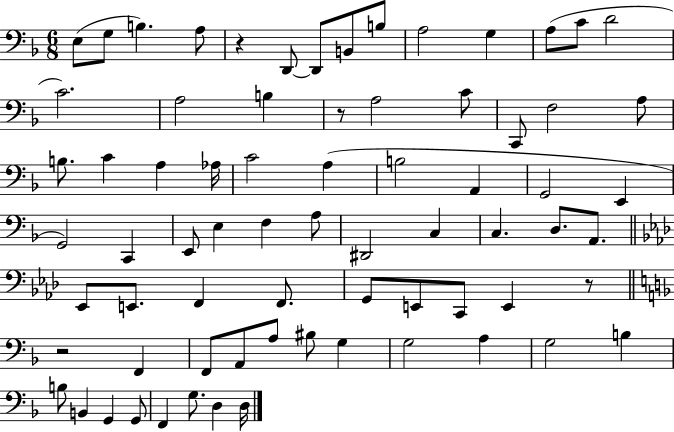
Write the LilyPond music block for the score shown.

{
  \clef bass
  \numericTimeSignature
  \time 6/8
  \key f \major
  e8( g8 b4.) a8 | r4 d,8~ d,8 b,8 b8 | a2 g4 | a8( c'8 d'2 | \break c'2.) | a2 b4 | r8 a2 c'8 | c,8 f2 a8 | \break b8. c'4 a4 aes16 | c'2 a4( | b2 a,4 | g,2 e,4 | \break g,2) c,4 | e,8 e4 f4 a8 | dis,2 c4 | c4. d8. a,8. | \break \bar "||" \break \key f \minor ees,8 e,8. f,4 f,8. | g,8 e,8 c,8 e,4 r8 | \bar "||" \break \key d \minor r2 f,4 | f,8 a,8 a8 bis8 g4 | g2 a4 | g2 b4 | \break b8 b,4 g,4 g,8 | f,4 g8. d4 d16 | \bar "|."
}